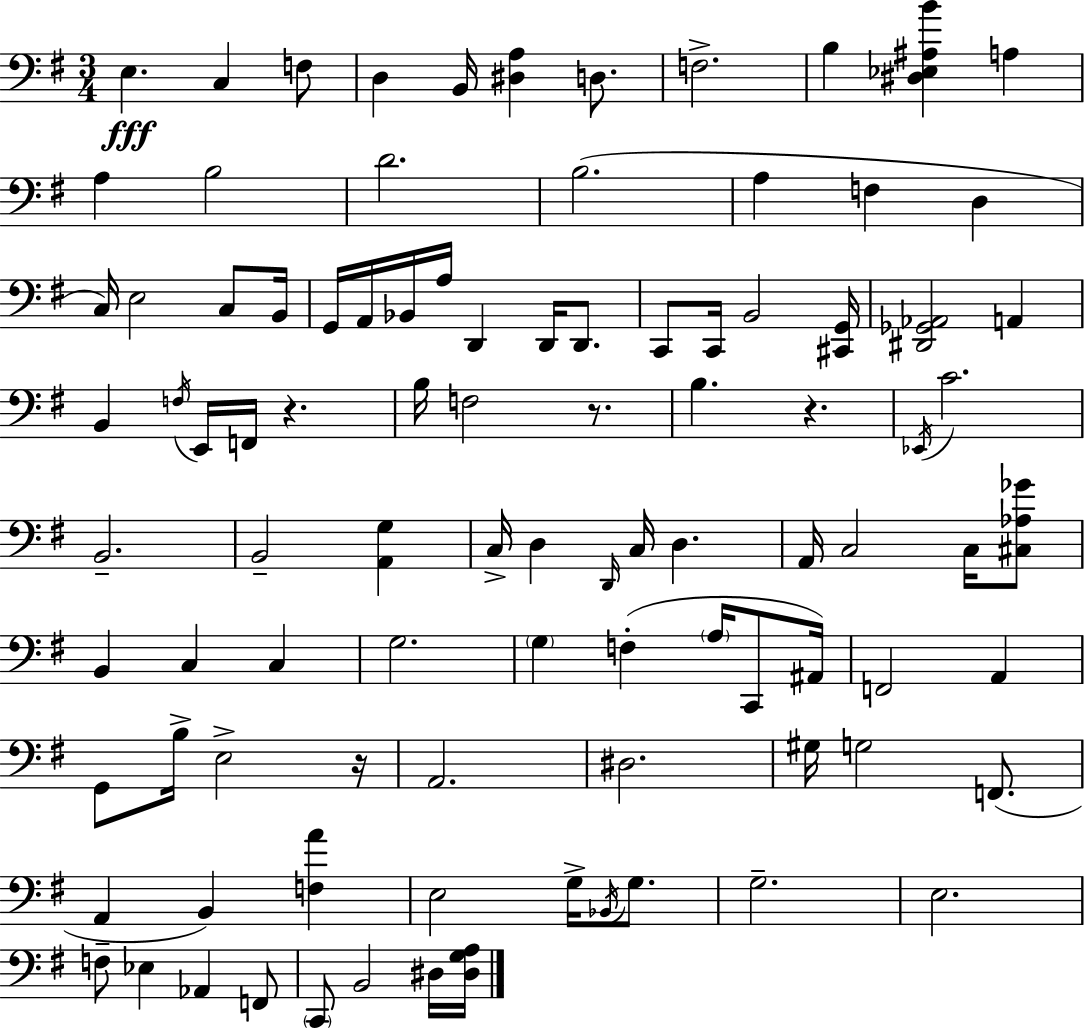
{
  \clef bass
  \numericTimeSignature
  \time 3/4
  \key e \minor
  e4.\fff c4 f8 | d4 b,16 <dis a>4 d8. | f2.-> | b4 <dis ees ais b'>4 a4 | \break a4 b2 | d'2. | b2.( | a4 f4 d4 | \break c16) e2 c8 b,16 | g,16 a,16 bes,16 a16 d,4 d,16 d,8. | c,8 c,16 b,2 <cis, g,>16 | <dis, ges, aes,>2 a,4 | \break b,4 \acciaccatura { f16 } e,16 f,16 r4. | b16 f2 r8. | b4. r4. | \acciaccatura { ees,16 } c'2. | \break b,2.-- | b,2-- <a, g>4 | c16-> d4 \grace { d,16 } c16 d4. | a,16 c2 c16 <cis aes ges'>8 | \break b,4 c4 c4 | g2. | \parenthesize g4 f4-.( \parenthesize a16 c,8 ais,16) | f,2 a,4 | \break g,8 b16-> e2-> r16 | a,2. | dis2. | gis16 g2 f,8.( | \break a,4 b,4) <f a'>4 | e2 g16-> \acciaccatura { bes,16 } g8. | g2.-- | e2. | \break f8-- ees4 aes,4 f,8 | \parenthesize c,8 b,2 dis16 <dis g a>16 | \bar "|."
}